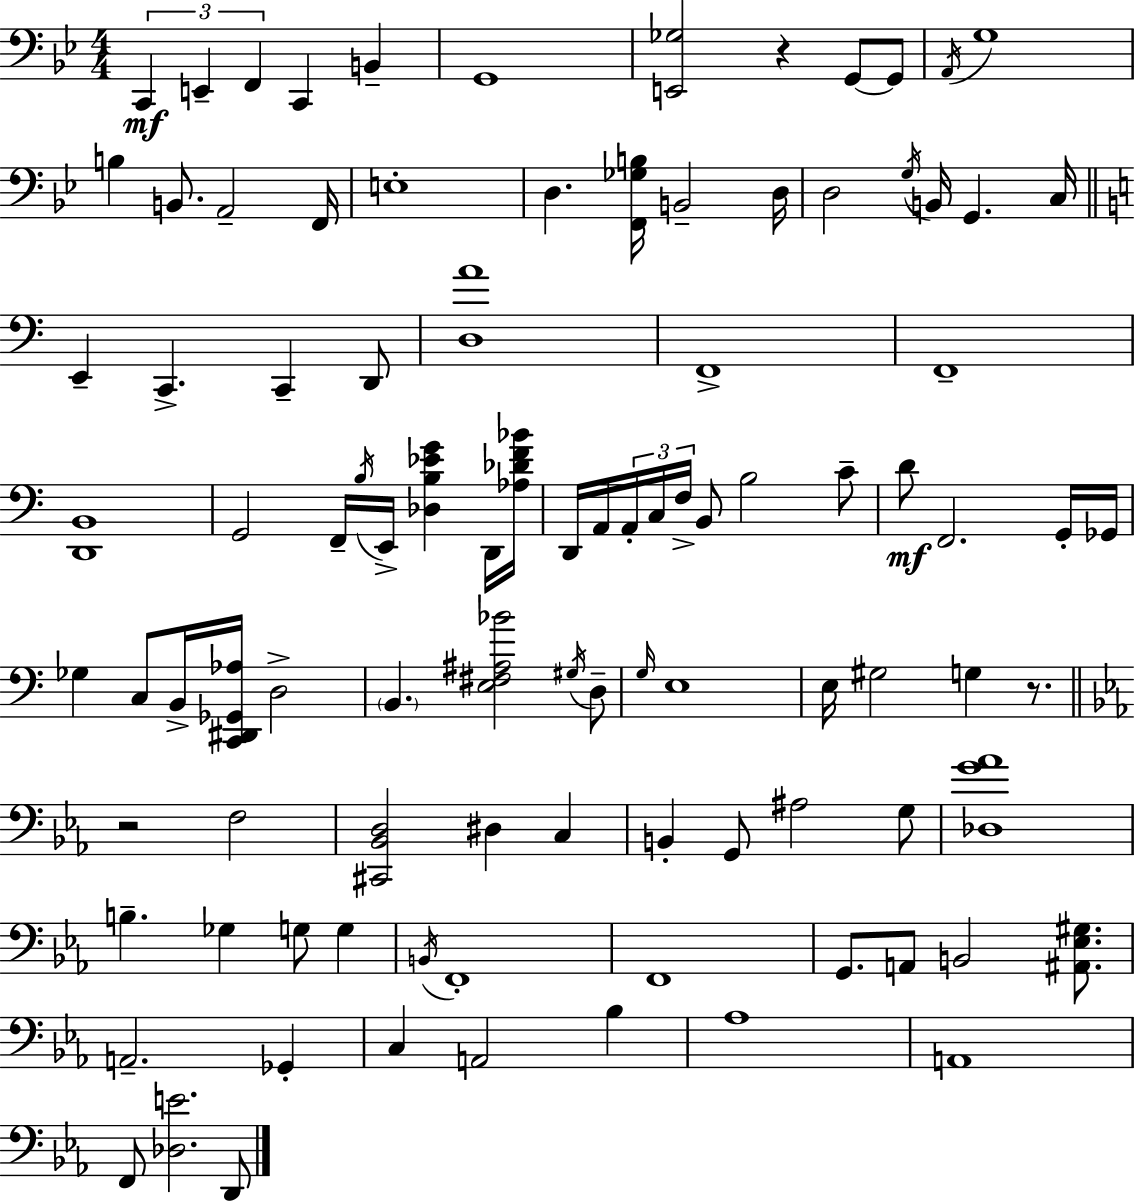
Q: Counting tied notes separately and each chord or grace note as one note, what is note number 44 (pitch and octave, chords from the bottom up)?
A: C3